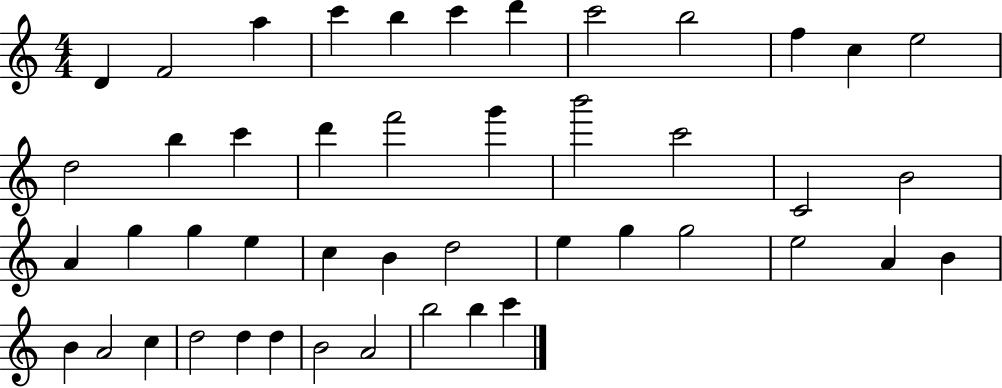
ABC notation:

X:1
T:
M:4/4
L:1/8
K:C
D2 F4 a2 | c'2 b2 c'2 d'2 | c'4 b4 | f2 c2 e4 |
d4 b2 c'2 | d'2 f'4 g'2 | b'4 c'4 | C4 B4 |
A2 g2 g2 e2 | c2 B2 d4 | e2 g2 g4 | e4 A2 B2 |
B2 A4 c2 | d4 d2 d2 | B4 A4 | b4 b2 c'2 |]